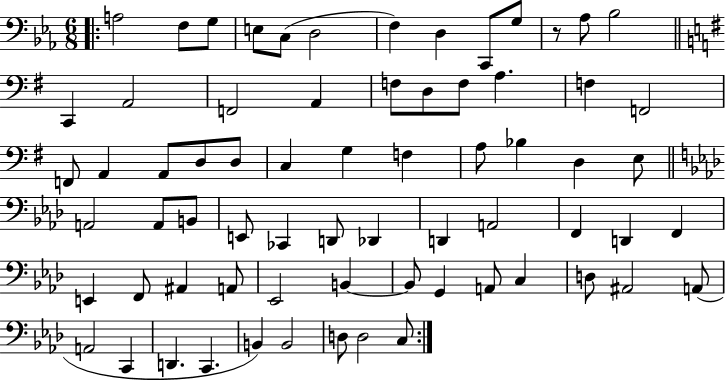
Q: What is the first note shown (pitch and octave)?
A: A3